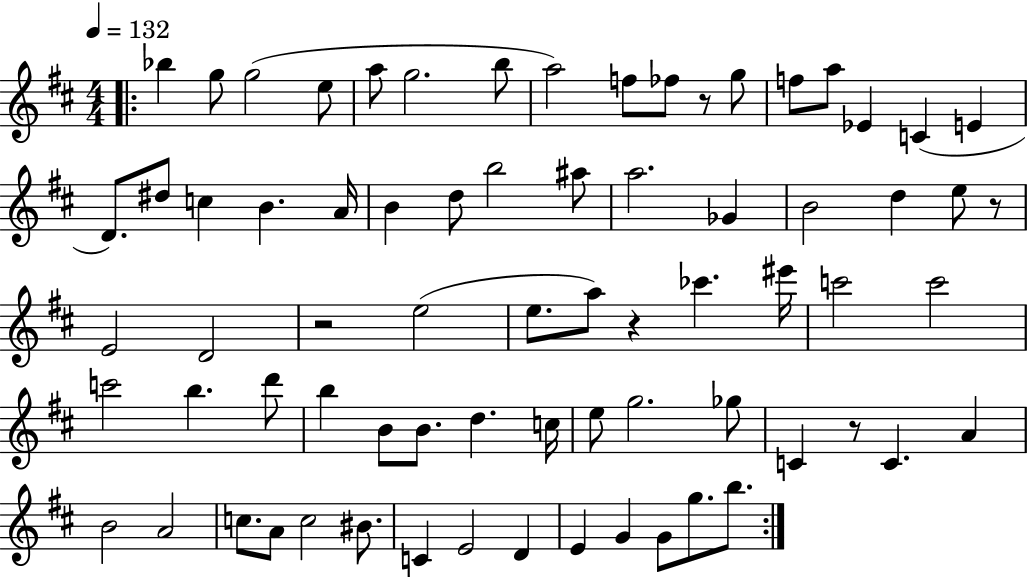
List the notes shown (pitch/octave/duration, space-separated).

Bb5/q G5/e G5/h E5/e A5/e G5/h. B5/e A5/h F5/e Fb5/e R/e G5/e F5/e A5/e Eb4/q C4/q E4/q D4/e. D#5/e C5/q B4/q. A4/s B4/q D5/e B5/h A#5/e A5/h. Gb4/q B4/h D5/q E5/e R/e E4/h D4/h R/h E5/h E5/e. A5/e R/q Cb6/q. E#6/s C6/h C6/h C6/h B5/q. D6/e B5/q B4/e B4/e. D5/q. C5/s E5/e G5/h. Gb5/e C4/q R/e C4/q. A4/q B4/h A4/h C5/e. A4/e C5/h B#4/e. C4/q E4/h D4/q E4/q G4/q G4/e G5/e. B5/e.